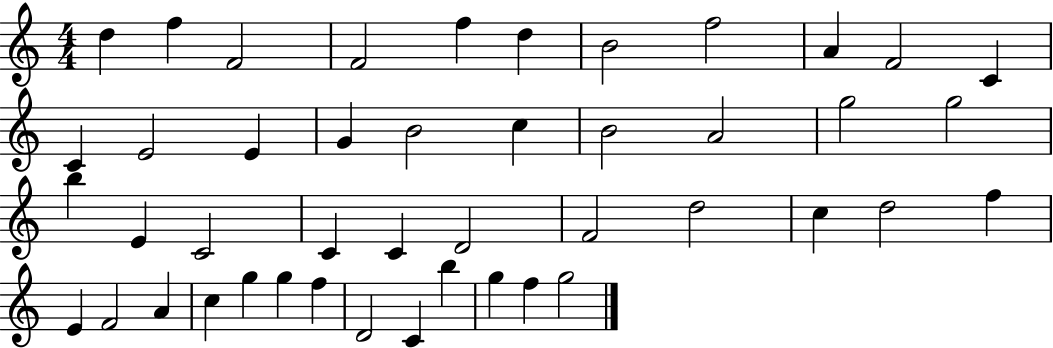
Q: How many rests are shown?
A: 0